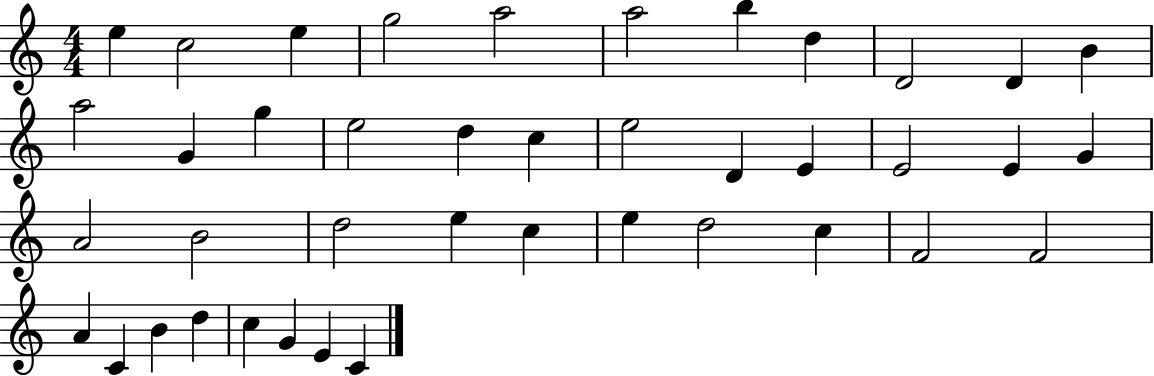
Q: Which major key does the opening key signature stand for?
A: C major